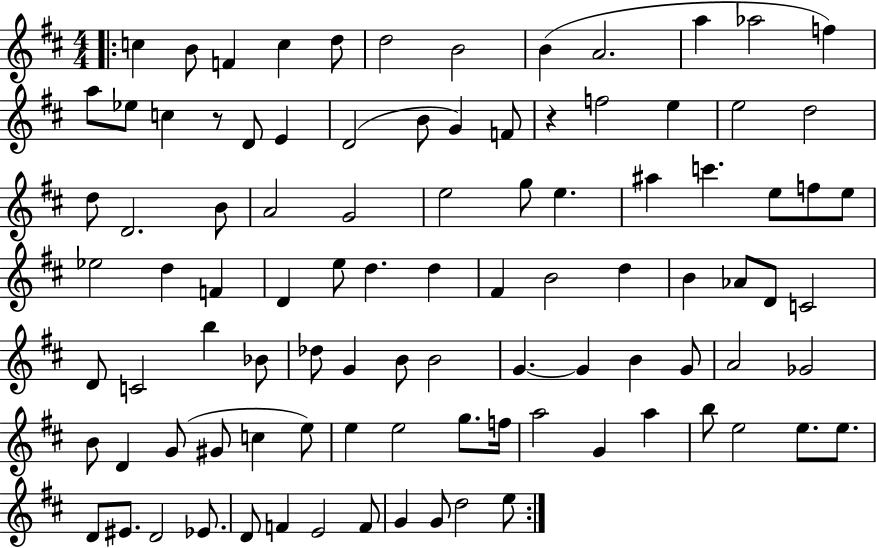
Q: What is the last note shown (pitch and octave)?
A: E5